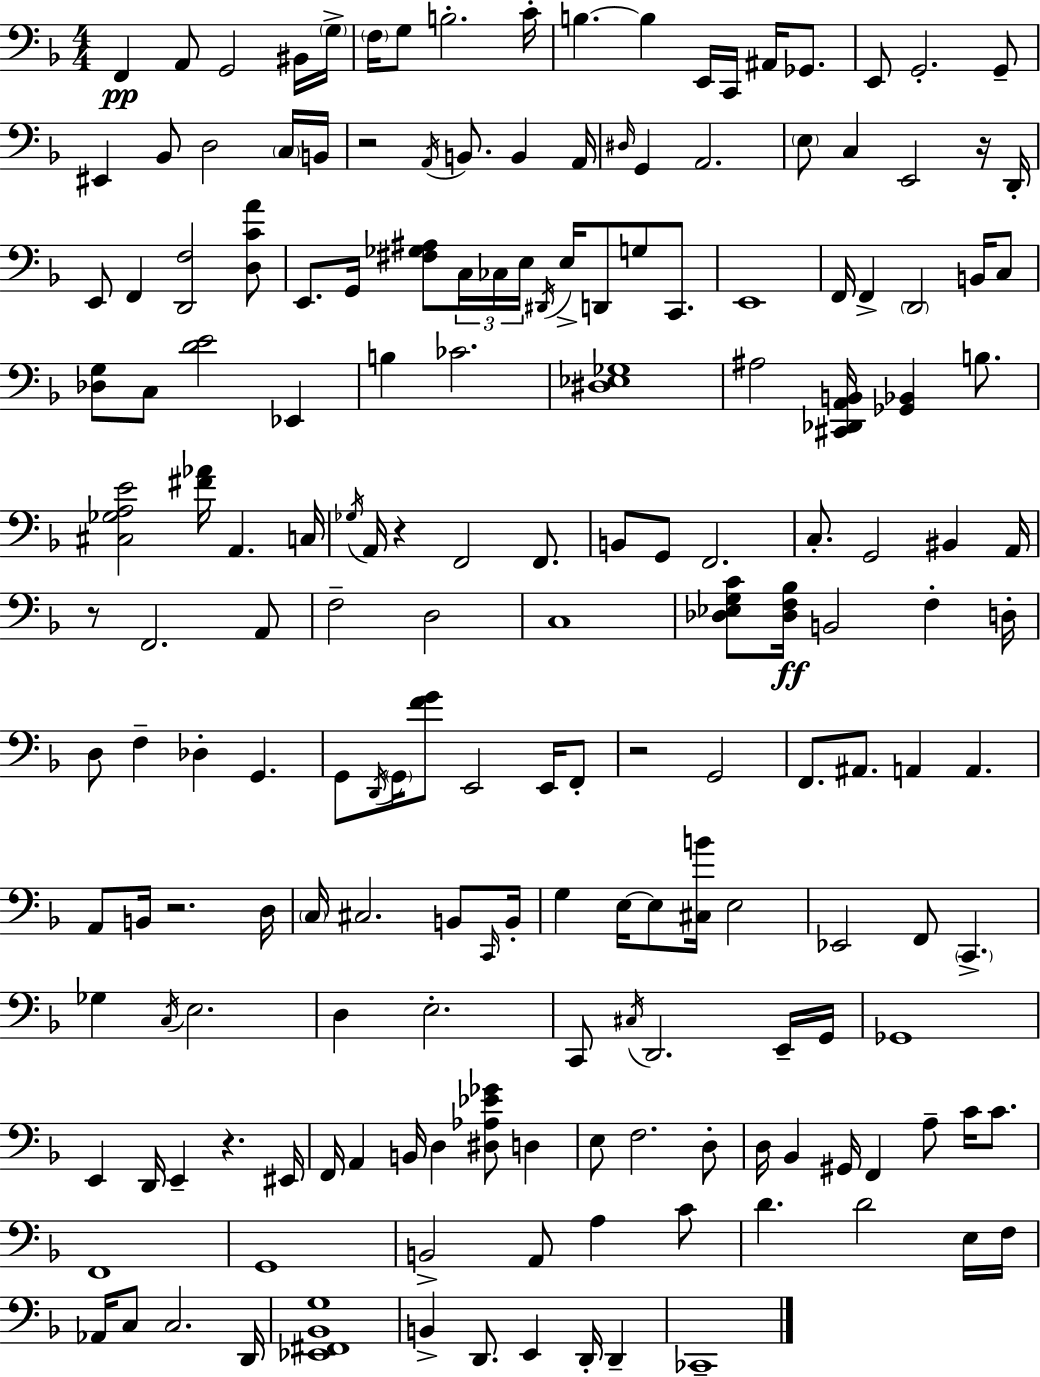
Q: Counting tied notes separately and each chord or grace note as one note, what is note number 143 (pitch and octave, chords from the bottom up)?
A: [D#3,Ab3,Eb4,Gb4]